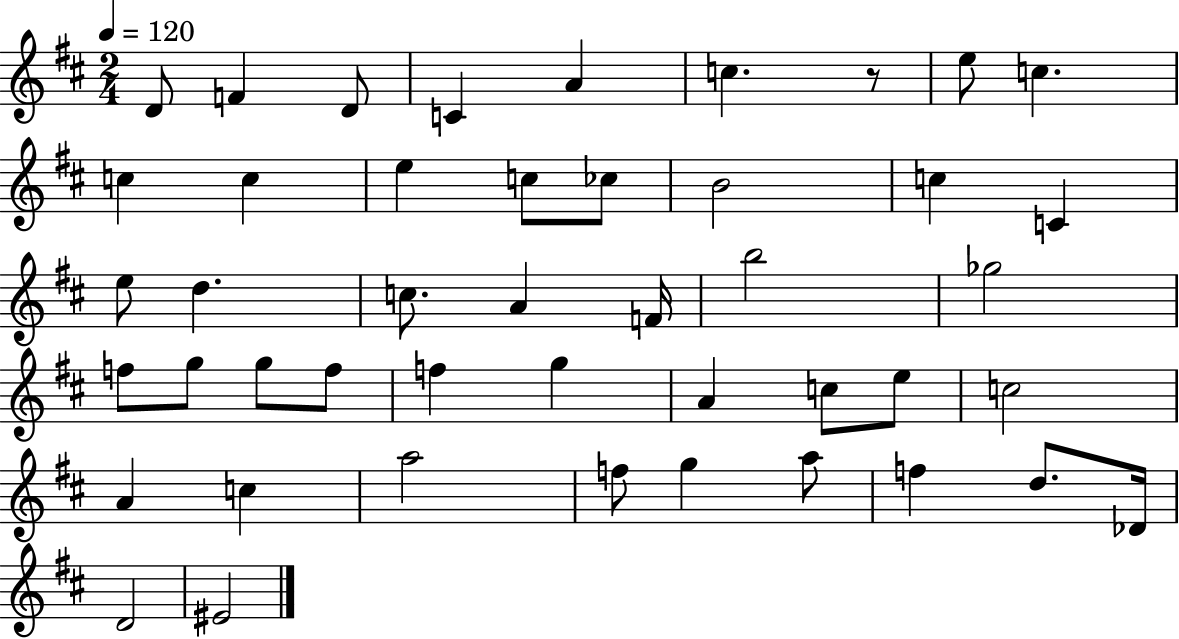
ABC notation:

X:1
T:
M:2/4
L:1/8
Q:1/4=120
K:D
D =F2 D | =C2 A2 | =c3 z | e =c3 |
=c2 =c2 | e2 =c _c | B4 | =c2 =C2 |
e d3 | =c3/2 A2 =F/2 | b4 | _g4 |
=f g g =f | =f2 g2 | A2 =c e | =c4 |
A2 =c2 | a4 | =f g2 a | =f2 d3/2 _D/2 |
D4 | ^E4 |]